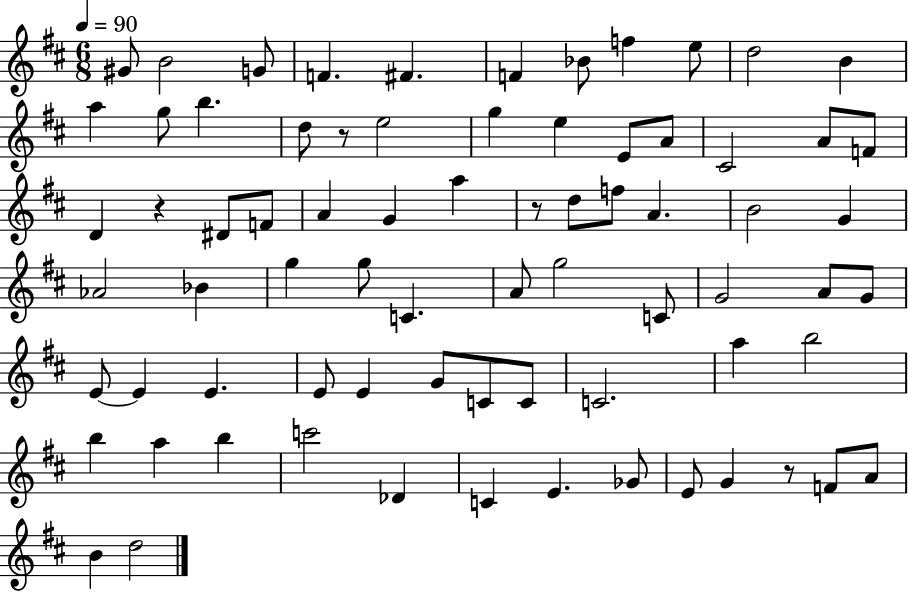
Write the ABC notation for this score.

X:1
T:
M:6/8
L:1/8
Q:1/4=90
K:D
^G B4 =G | =F3 ^F3 | =F2 _B =f2 e | d4 B2 |
a2 g b3 | d z e4 | g2 e2 E A | C4 A =F |
D2 z2 ^D =F | A2 G2 a2 | z d =f A3 | B4 G2 |
_A4 _B2 | g2 g =C3 | A g4 =C | G4 A G |
E- E2 E3 | E E2 G =C =C | =C6 | a2 b4 |
b2 a2 b2 | =c'4 _D2 | =C2 E3 _G | E G2 z =F A |
B2 d4 |]